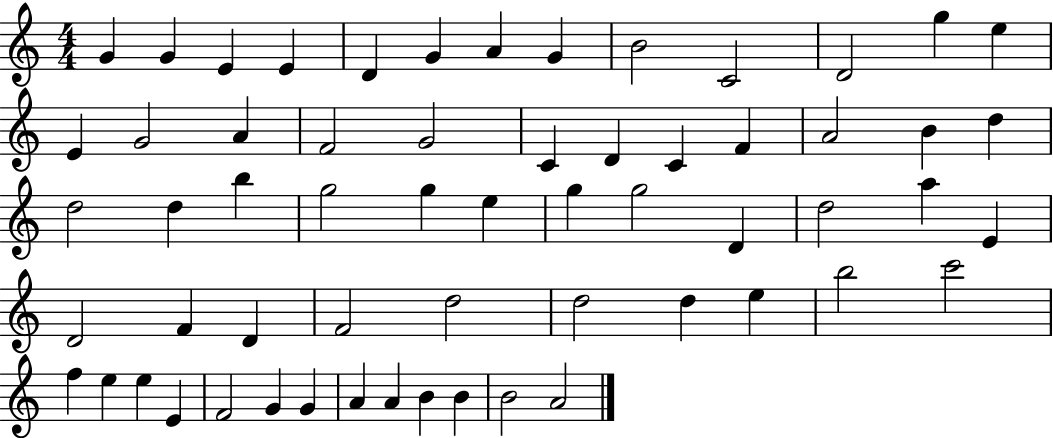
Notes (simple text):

G4/q G4/q E4/q E4/q D4/q G4/q A4/q G4/q B4/h C4/h D4/h G5/q E5/q E4/q G4/h A4/q F4/h G4/h C4/q D4/q C4/q F4/q A4/h B4/q D5/q D5/h D5/q B5/q G5/h G5/q E5/q G5/q G5/h D4/q D5/h A5/q E4/q D4/h F4/q D4/q F4/h D5/h D5/h D5/q E5/q B5/h C6/h F5/q E5/q E5/q E4/q F4/h G4/q G4/q A4/q A4/q B4/q B4/q B4/h A4/h